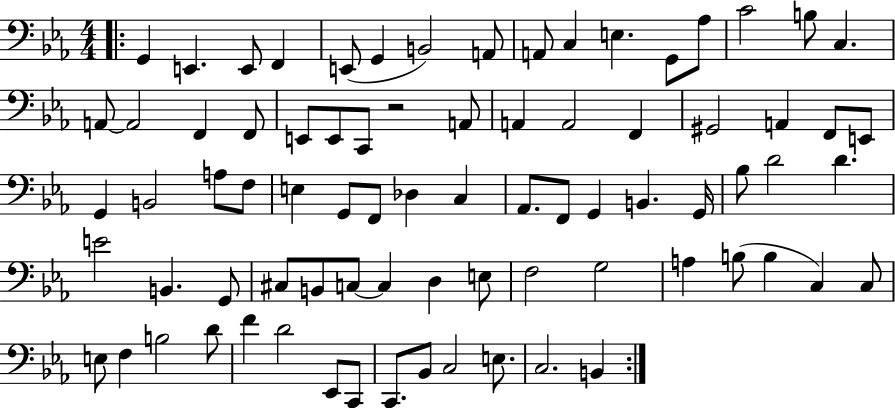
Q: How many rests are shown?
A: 1